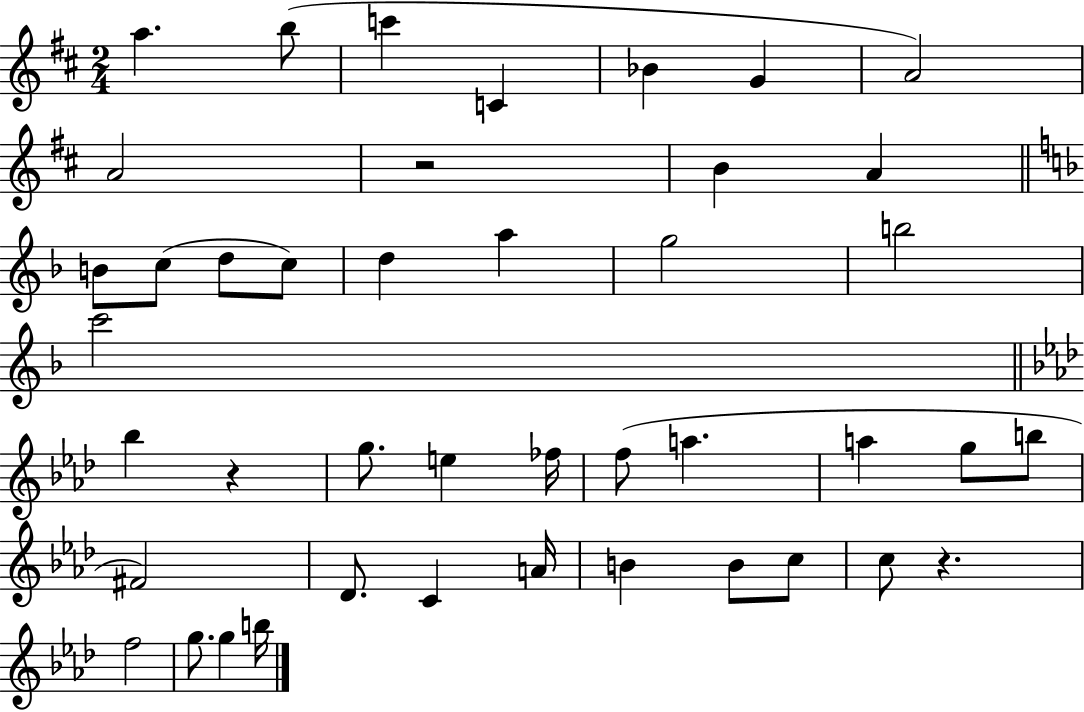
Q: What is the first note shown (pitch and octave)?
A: A5